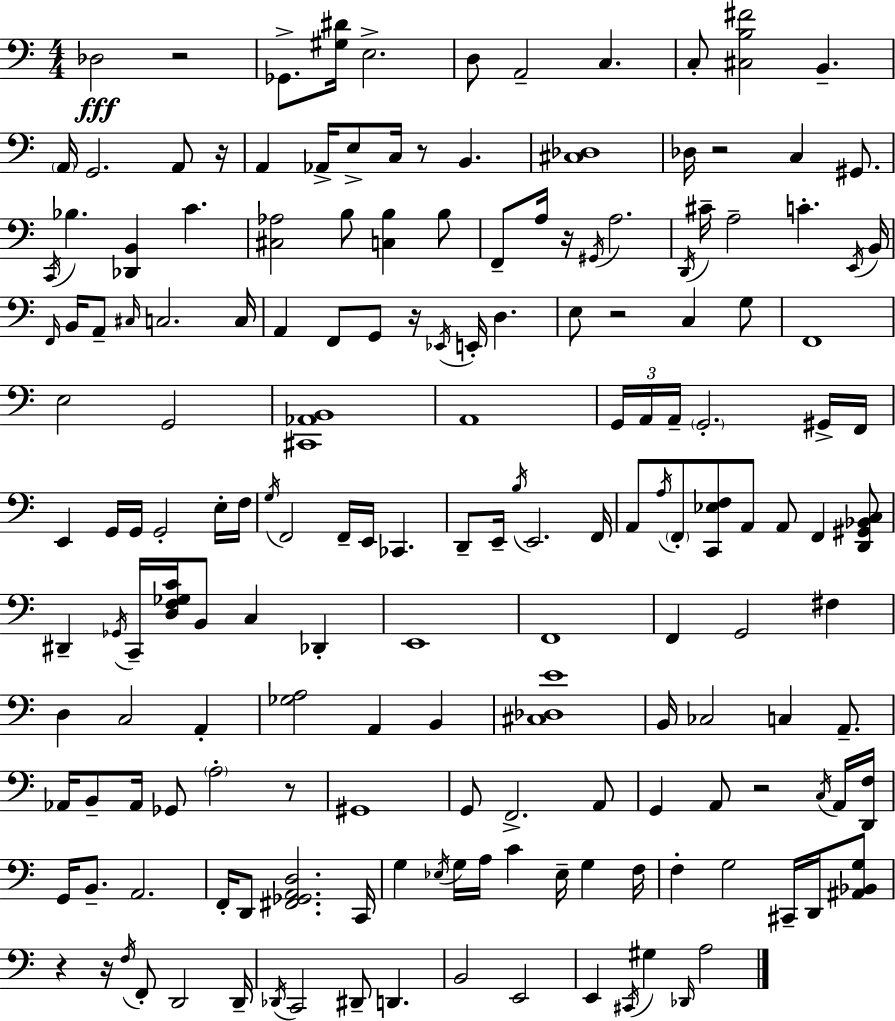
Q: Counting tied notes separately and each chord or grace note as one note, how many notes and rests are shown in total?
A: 173